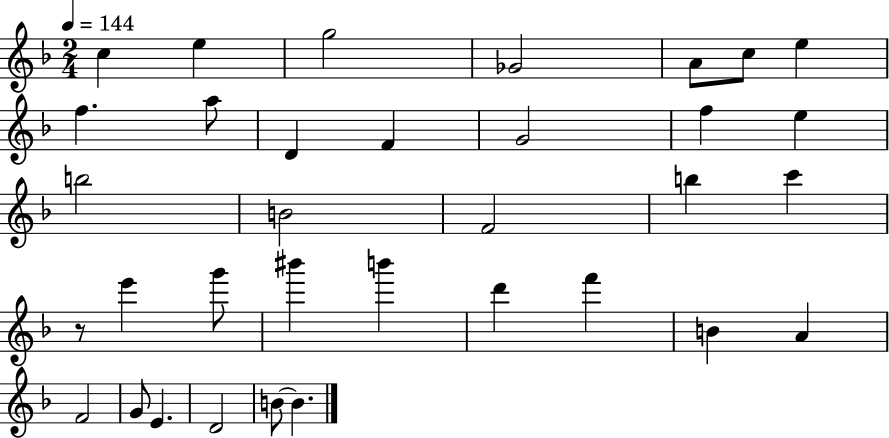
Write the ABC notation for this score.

X:1
T:
M:2/4
L:1/8
Q:1/4=144
K:F
c2 e2 | g4 | _G4 | A c e2 |
f3 a | D2 F2 | G4 | f2 e2 |
=b4 | =B4 | F4 | =b2 c'2 |
z e'2 g' | ^b'2 =b'2 | d'2 f'2 | =B2 A2 |
F4 | G E3 | D4 | =B- =B3 |]